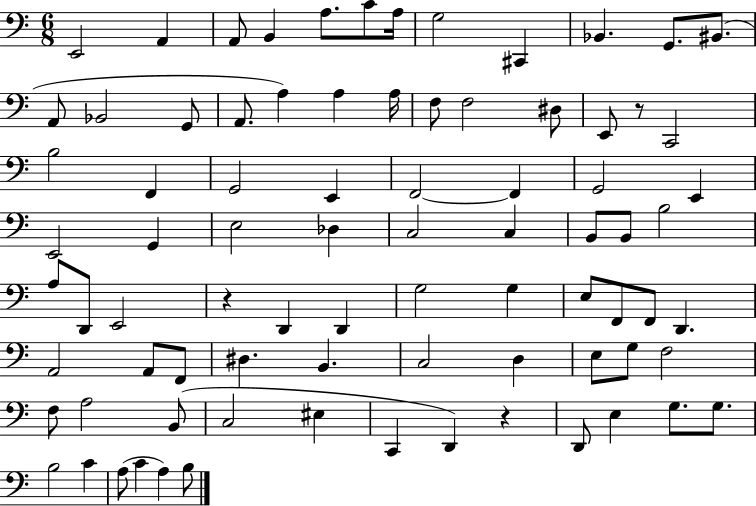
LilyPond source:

{
  \clef bass
  \numericTimeSignature
  \time 6/8
  \key c \major
  e,2 a,4 | a,8 b,4 a8. c'8 a16 | g2 cis,4 | bes,4. g,8. bis,8.( | \break a,8 bes,2 g,8 | a,8. a4) a4 a16 | f8 f2 dis8 | e,8 r8 c,2 | \break b2 f,4 | g,2 e,4 | f,2~ f,4 | g,2 e,4 | \break e,2 g,4 | e2 des4 | c2 c4 | b,8 b,8 b2 | \break a8 d,8 e,2 | r4 d,4 d,4 | g2 g4 | e8 f,8 f,8 d,4. | \break a,2 a,8 f,8 | dis4. b,4. | c2 d4 | e8 g8 f2 | \break f8 a2 b,8( | c2 eis4 | c,4 d,4) r4 | d,8 e4 g8. g8. | \break b2 c'4 | a8( c'4 a4) b8 | \bar "|."
}